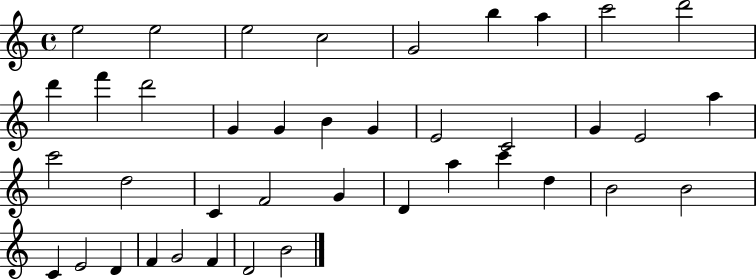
X:1
T:
M:C
L:1/8
K:C
e4 e4 | e4 c4 | G4 b2 a2 | c'4 d'4 |
d'2 f'2 d'4 | G2 G2 B2 G2 | E4 C4 | G2 E4 a2 |
c'4 d4 | C2 F4 G2 | D2 a2 c'2 d2 | B4 B4 |
C2 E4 D2 | F2 G4 F2 | D4 B4 |]